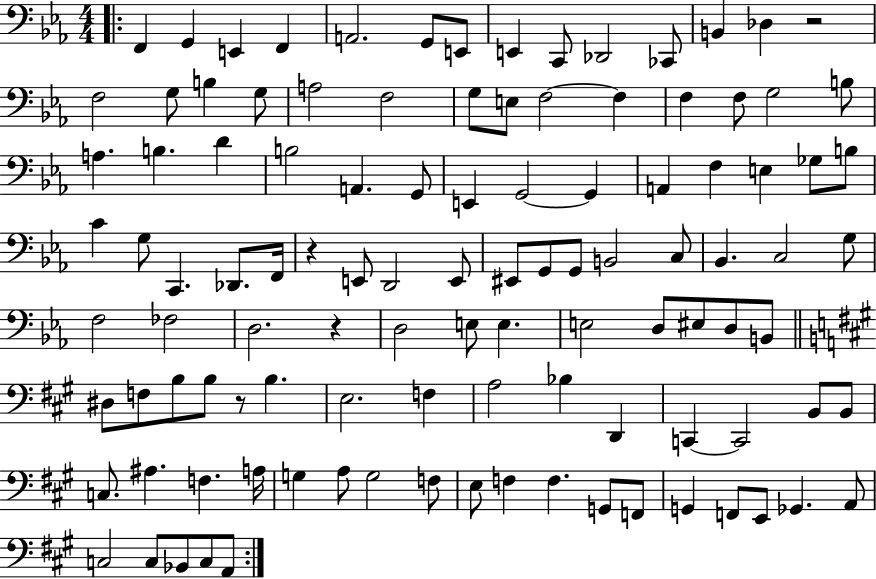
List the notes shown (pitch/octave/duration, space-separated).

F2/q G2/q E2/q F2/q A2/h. G2/e E2/e E2/q C2/e Db2/h Cb2/e B2/q Db3/q R/h F3/h G3/e B3/q G3/e A3/h F3/h G3/e E3/e F3/h F3/q F3/q F3/e G3/h B3/e A3/q. B3/q. D4/q B3/h A2/q. G2/e E2/q G2/h G2/q A2/q F3/q E3/q Gb3/e B3/e C4/q G3/e C2/q. Db2/e. F2/s R/q E2/e D2/h E2/e E#2/e G2/e G2/e B2/h C3/e Bb2/q. C3/h G3/e F3/h Fb3/h D3/h. R/q D3/h E3/e E3/q. E3/h D3/e E#3/e D3/e B2/e D#3/e F3/e B3/e B3/e R/e B3/q. E3/h. F3/q A3/h Bb3/q D2/q C2/q C2/h B2/e B2/e C3/e. A#3/q. F3/q. A3/s G3/q A3/e G3/h F3/e E3/e F3/q F3/q. G2/e F2/e G2/q F2/e E2/e Gb2/q. A2/e C3/h C3/e Bb2/e C3/e A2/e